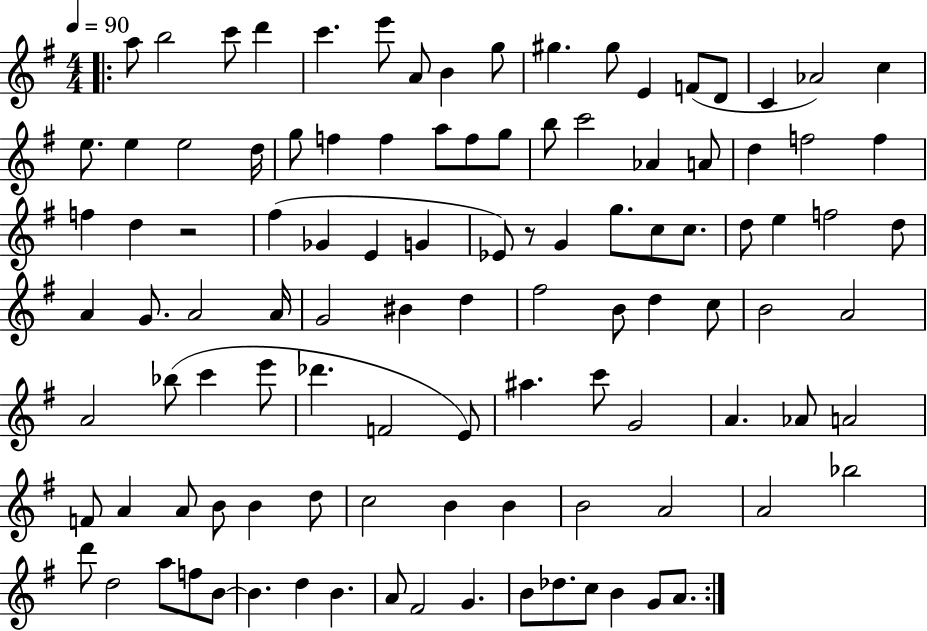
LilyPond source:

{
  \clef treble
  \numericTimeSignature
  \time 4/4
  \key g \major
  \tempo 4 = 90
  \repeat volta 2 { \bar ".|:" a''8 b''2 c'''8 d'''4 | c'''4. e'''8 a'8 b'4 g''8 | gis''4. gis''8 e'4 f'8( d'8 | c'4 aes'2) c''4 | \break e''8. e''4 e''2 d''16 | g''8 f''4 f''4 a''8 f''8 g''8 | b''8 c'''2 aes'4 a'8 | d''4 f''2 f''4 | \break f''4 d''4 r2 | fis''4( ges'4 e'4 g'4 | ees'8) r8 g'4 g''8. c''8 c''8. | d''8 e''4 f''2 d''8 | \break a'4 g'8. a'2 a'16 | g'2 bis'4 d''4 | fis''2 b'8 d''4 c''8 | b'2 a'2 | \break a'2 bes''8( c'''4 e'''8 | des'''4. f'2 e'8) | ais''4. c'''8 g'2 | a'4. aes'8 a'2 | \break f'8 a'4 a'8 b'8 b'4 d''8 | c''2 b'4 b'4 | b'2 a'2 | a'2 bes''2 | \break d'''8 d''2 a''8 f''8 b'8~ | b'4. d''4 b'4. | a'8 fis'2 g'4. | b'8 des''8. c''8 b'4 g'8 a'8. | \break }
}